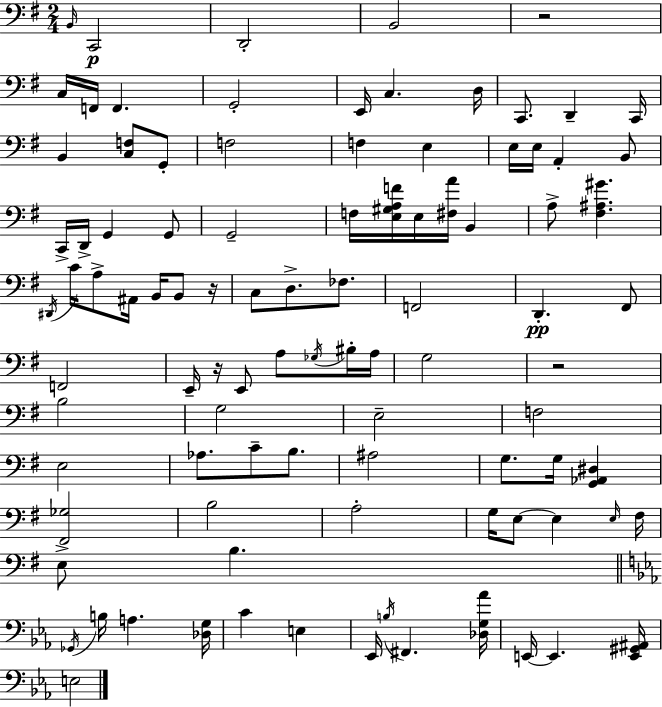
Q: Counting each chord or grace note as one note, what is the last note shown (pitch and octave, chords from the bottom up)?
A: E3